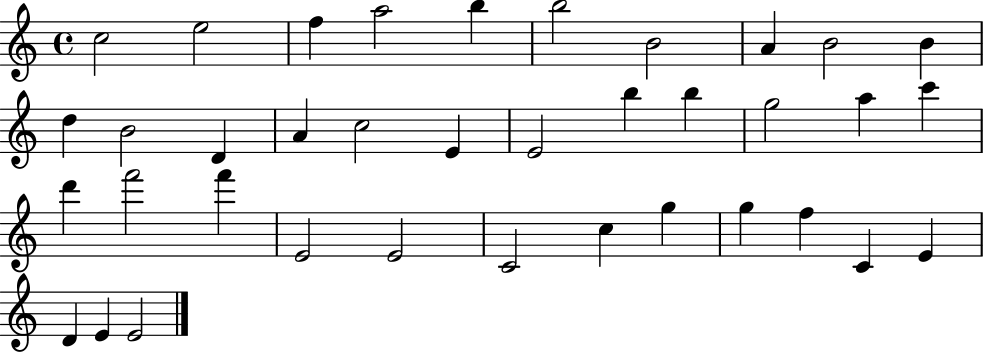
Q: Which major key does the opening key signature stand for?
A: C major